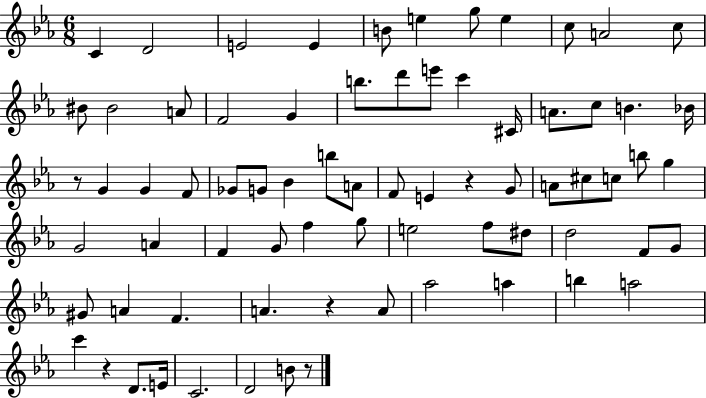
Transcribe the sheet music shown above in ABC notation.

X:1
T:
M:6/8
L:1/8
K:Eb
C2 D4 | =E4 =E2 | =B =e2 g =e2 | c =A4 c |
^B ^B4 =A | F4 G2 | =b3/2 d' =e' c'2 ^C/2 | =A3/2 c =B3 _B/2 |
z G2 G2 F | _G =G B2 =b =A | F =E2 z2 G | =A ^c =c =b g2 |
G4 =A2 | F2 G f2 g | =e4 f ^d | d4 F G |
^G =A2 F3 | =A3 z2 =A | a4 =a2 | =b2 =a4 |
c'2 z2 D3/2 =E/2 | C6 | D4 =B z |]